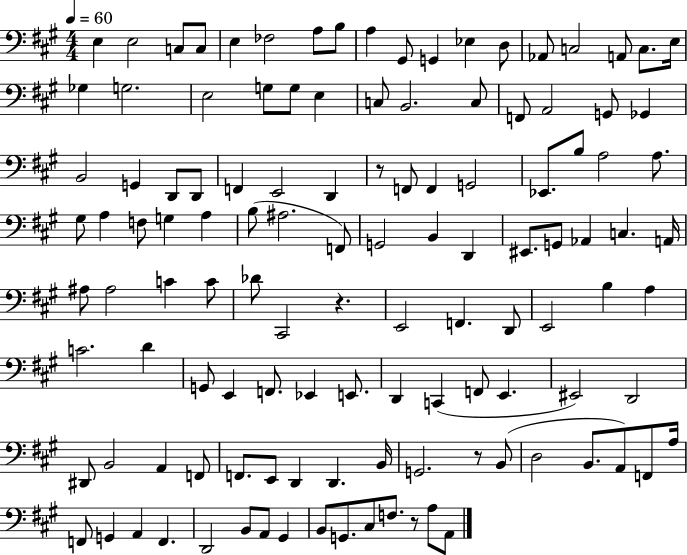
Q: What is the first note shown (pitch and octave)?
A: E3